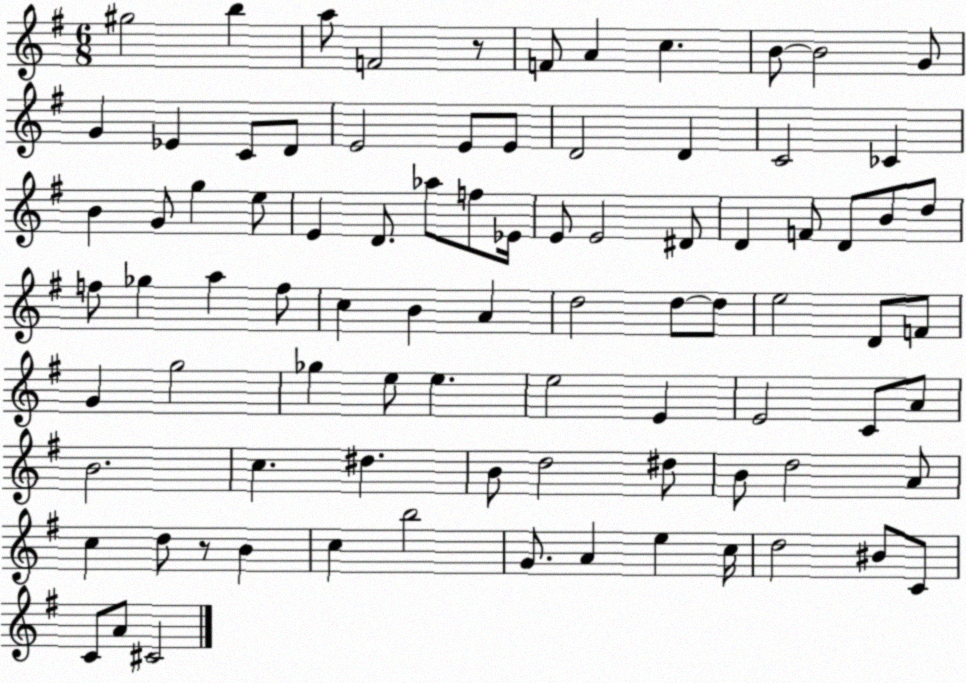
X:1
T:
M:6/8
L:1/8
K:G
^g4 b2 | a =F4 z | =F A2 c3 | B- B4 G |
G2 _E2 C D | E4 E E | D4 D2 | C4 _C2 |
B2 G g2 e | E2 D3/2 _a =f _E/2 | E E4 ^D | D2 =F D B d |
=f _g2 a2 =f | c2 B2 A2 | d4 d- d | e4 D =F |
G2 g4 | _g2 e e3 | e4 E2 | E4 C A |
B6 | c3 ^d3 | B d4 ^d | B d4 A |
c2 d z B2 | c2 b4 | G3/2 A2 e2 c/2 | d4 ^B C |
C A ^C4 |]